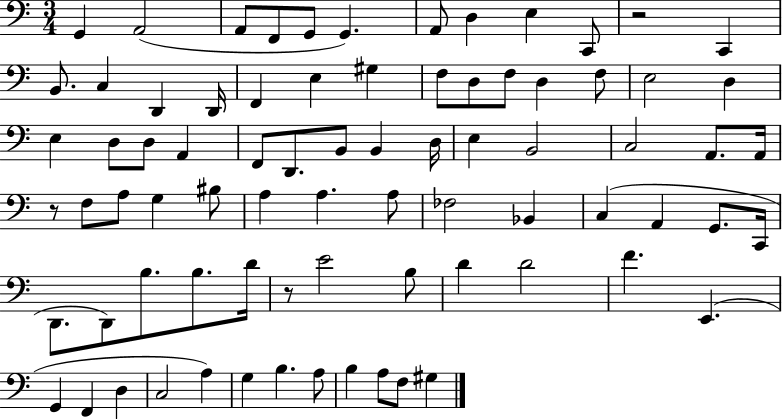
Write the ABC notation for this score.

X:1
T:
M:3/4
L:1/8
K:C clef=bass
G,,2 (A,,4 | A,, F,, G,, G,,3) | A,, D,2 E,2 C,, | z4 C,,2 |
B,,3/2 C,2 D,,2 D,,/2 | F,,2 E,2 ^G,2 | F, D, F, D,2 F, | E,4 D,2 |
E,2 D, D, A,,2 | F,, D,,3/2 B,, B,,2 D,/2 | E,2 B,,4 | C,4 A,,3/2 A,,/2 |
z F, A, G,2 ^B, | A,2 A,3 A, | _F,4 _B,,2 | (C,2 A,,2 G,,3/2 C,,/2 |
D,,3/2 D,,) B,3/2 B,3/2 D/2 | z E4 B, | D2 D4 | F3 (E,,3 |
G,,2 F,,2 D,2 | C,4 A,2) | G,2 B,3 A, | B,2 A, F, ^G,2 |]